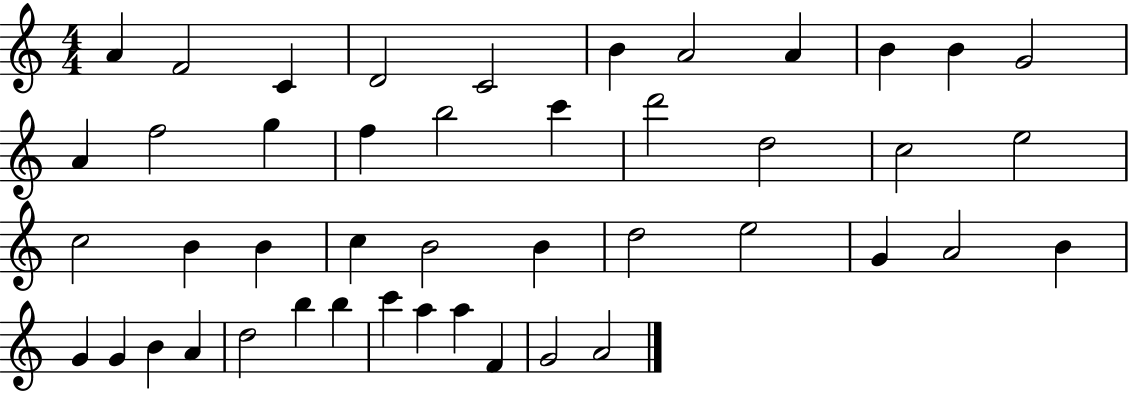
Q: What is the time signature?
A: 4/4